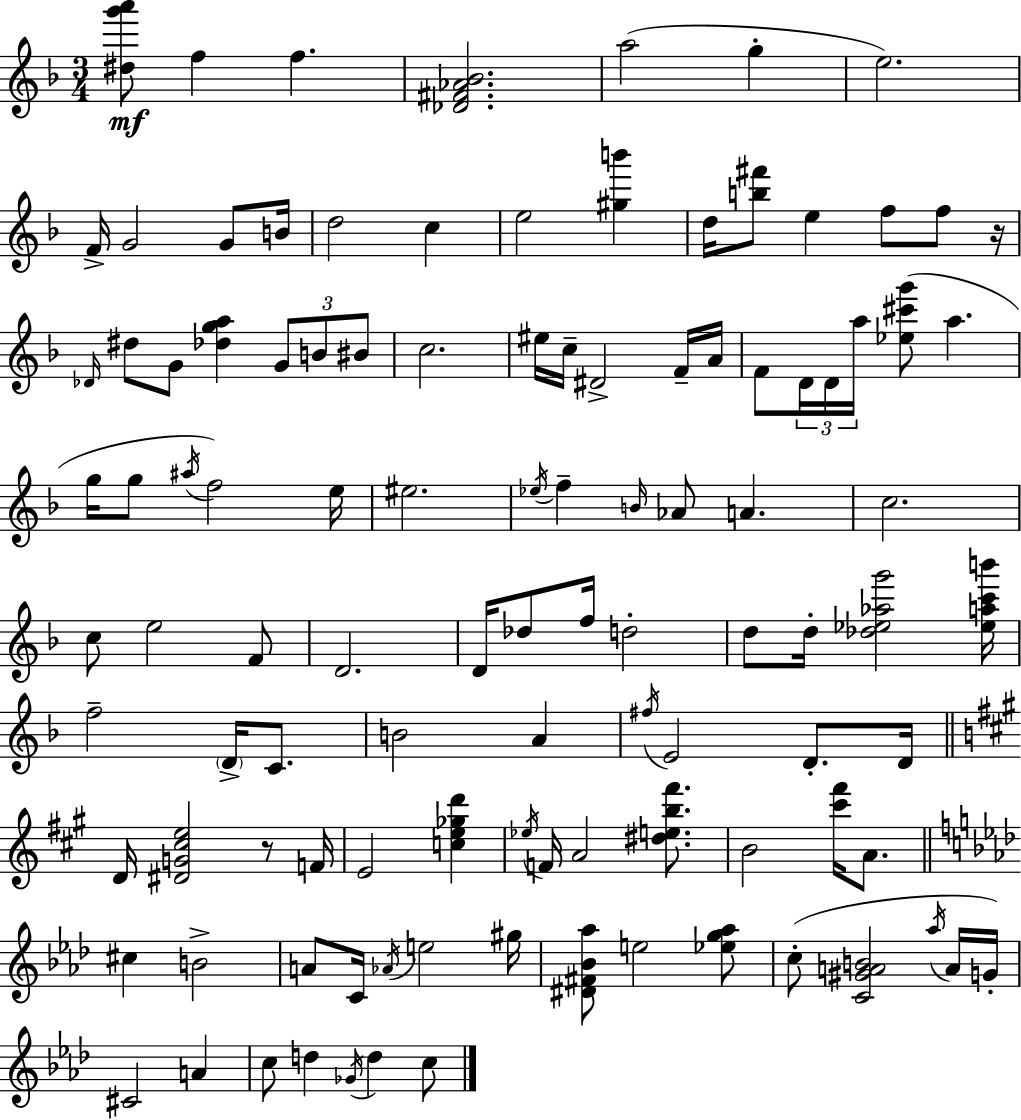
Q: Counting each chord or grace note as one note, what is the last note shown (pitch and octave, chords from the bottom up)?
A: C5